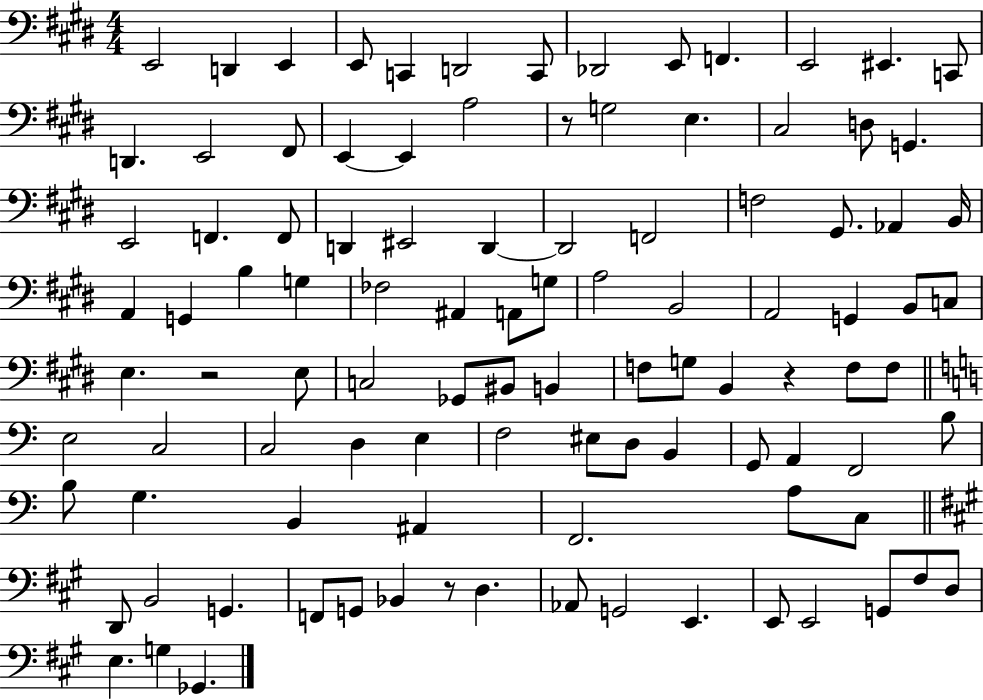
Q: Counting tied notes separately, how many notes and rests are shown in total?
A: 103